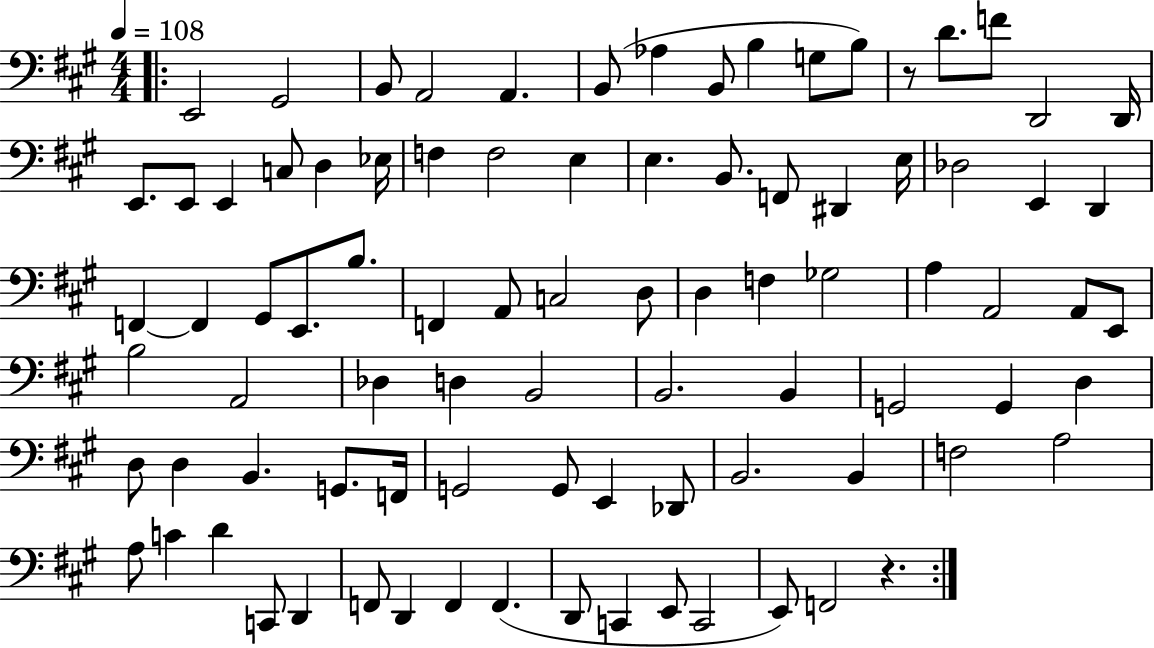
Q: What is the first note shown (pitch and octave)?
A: E2